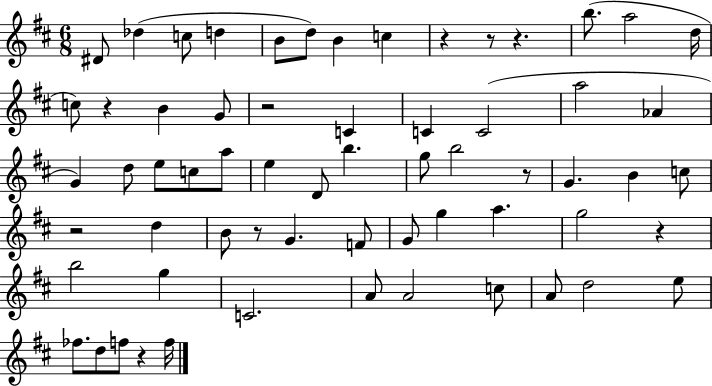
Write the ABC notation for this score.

X:1
T:
M:6/8
L:1/8
K:D
^D (_d2 =c =d2 | B d) B2 =c2 | z2 z z3 | (b3/2 a4 d/2 |
=c) z2 B2 G | z4 =C2 | =C2 (=C4 | a4 _A2 |
G2) d e =c a | e2 D b3 | g b4 z | G3 B2 =c |
z4 d2 | B z G3 =F | G g2 a3 | g4 z2 |
b4 g2 | =C6 | A A4 =c | A d4 e |
_f3/2 d =f z2 =f/2 |]